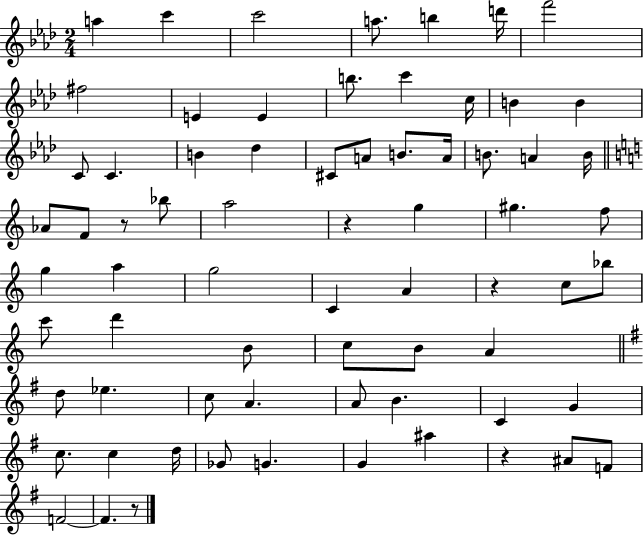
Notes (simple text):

A5/q C6/q C6/h A5/e. B5/q D6/s F6/h F#5/h E4/q E4/q B5/e. C6/q C5/s B4/q B4/q C4/e C4/q. B4/q Db5/q C#4/e A4/e B4/e. A4/s B4/e. A4/q B4/s Ab4/e F4/e R/e Bb5/e A5/h R/q G5/q G#5/q. F5/e G5/q A5/q G5/h C4/q A4/q R/q C5/e Bb5/e C6/e D6/q B4/e C5/e B4/e A4/q D5/e Eb5/q. C5/e A4/q. A4/e B4/q. C4/q G4/q C5/e. C5/q D5/s Gb4/e G4/q. G4/q A#5/q R/q A#4/e F4/e F4/h F4/q. R/e